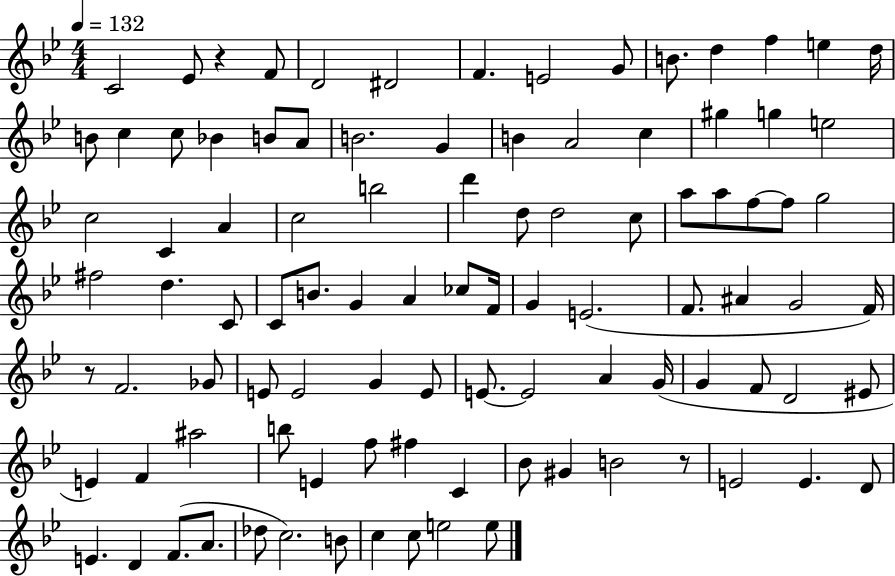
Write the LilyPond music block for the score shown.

{
  \clef treble
  \numericTimeSignature
  \time 4/4
  \key bes \major
  \tempo 4 = 132
  c'2 ees'8 r4 f'8 | d'2 dis'2 | f'4. e'2 g'8 | b'8. d''4 f''4 e''4 d''16 | \break b'8 c''4 c''8 bes'4 b'8 a'8 | b'2. g'4 | b'4 a'2 c''4 | gis''4 g''4 e''2 | \break c''2 c'4 a'4 | c''2 b''2 | d'''4 d''8 d''2 c''8 | a''8 a''8 f''8~ f''8 g''2 | \break fis''2 d''4. c'8 | c'8 b'8. g'4 a'4 ces''8 f'16 | g'4 e'2.( | f'8. ais'4 g'2 f'16) | \break r8 f'2. ges'8 | e'8 e'2 g'4 e'8 | e'8.~ e'2 a'4 g'16( | g'4 f'8 d'2 eis'8 | \break e'4) f'4 ais''2 | b''8 e'4 f''8 fis''4 c'4 | bes'8 gis'4 b'2 r8 | e'2 e'4. d'8 | \break e'4. d'4 f'8.( a'8. | des''8 c''2.) b'8 | c''4 c''8 e''2 e''8 | \bar "|."
}